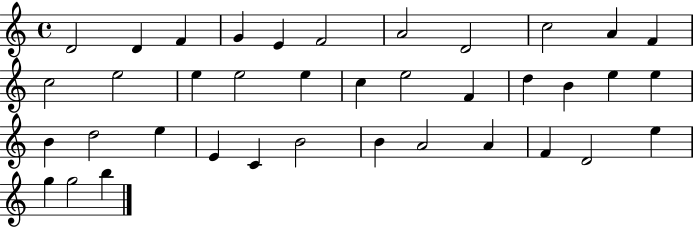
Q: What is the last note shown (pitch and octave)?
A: B5